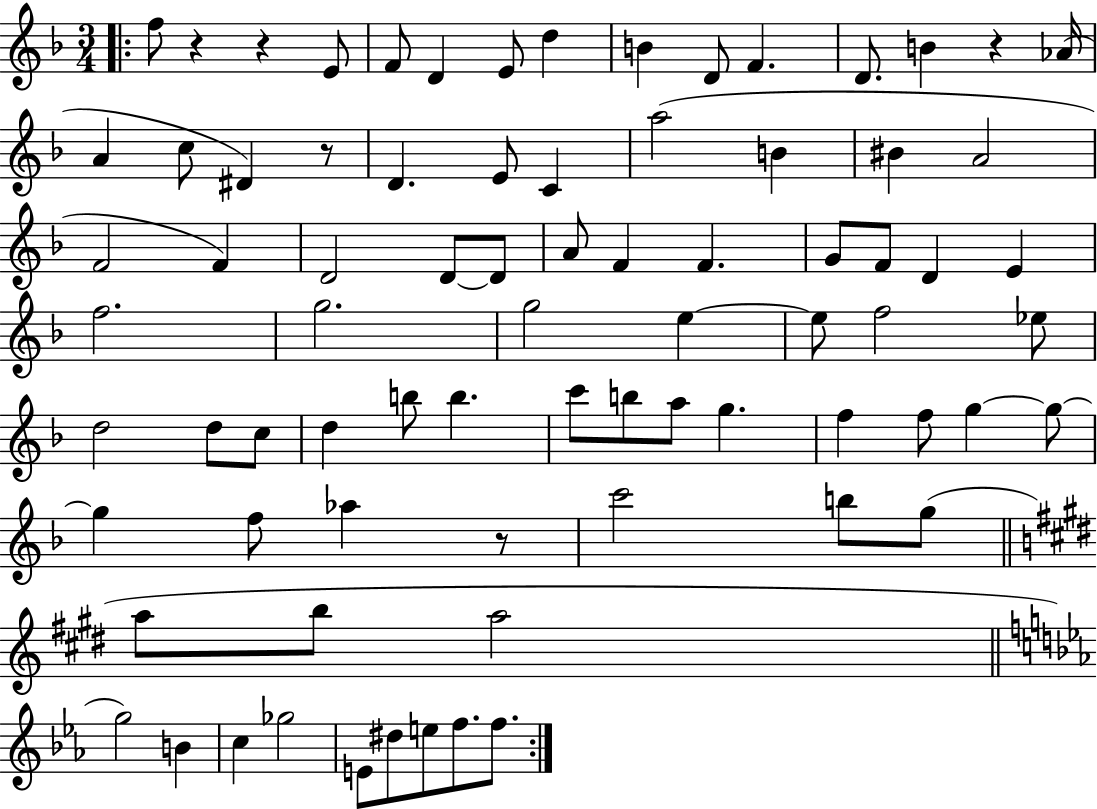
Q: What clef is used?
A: treble